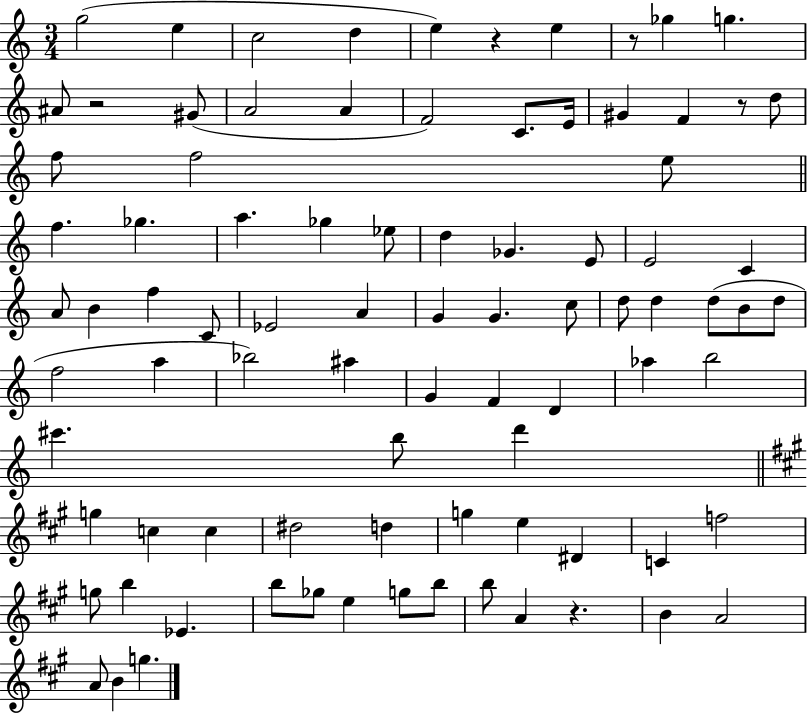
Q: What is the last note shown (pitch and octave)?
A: G5